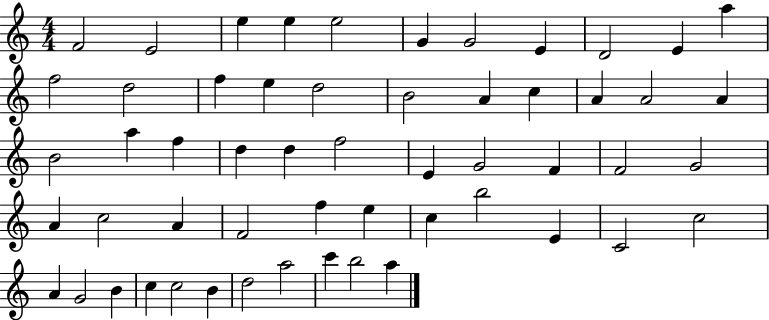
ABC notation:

X:1
T:
M:4/4
L:1/8
K:C
F4 E4 | e2 e2 e4 | G2 G4 E2 | D4 E2 a2 |
f4 d4 | f2 e2 d4 | B4 A2 c2 | A2 A4 A2 |
B4 a2 f2 | d2 d2 f4 | E2 G4 F2 | F4 G4 |
A2 c4 A2 | F4 f2 e2 | c2 b4 E2 | C4 c4 |
A2 G4 B2 | c2 c4 B2 | d4 a4 | c'2 b4 a2 |]